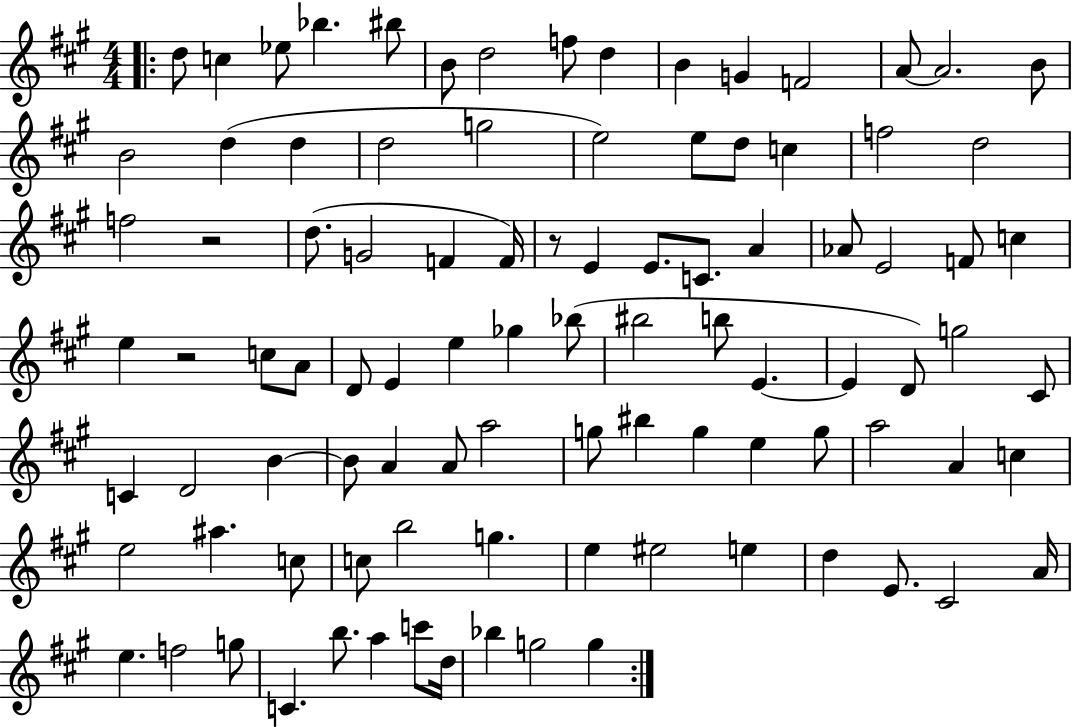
X:1
T:
M:4/4
L:1/8
K:A
|: d =c2 _e _b3 ^b | B d4 =f d2 | B2 =G2 =F4 | A- A6 B |
B4 (d2 d2 | d4 =g4 | e4) e d =c2 | =f4 d4 |
=f4 z4 | (d3/2 =G4 =F2 =F/2) | z E2 E3/2 =C3/2 A2 | _A E4 =F =c2 |
e2 z4 =c A | D E2 e2 _g2 (_b | ^b4 =b E3- | E2 D) =g4 C |
=C2 D4 B2- | B A2 A a4 | =g ^b2 =g2 e2 =g | a4 A2 =c2 |
e4 ^a3 =c | =c b4 =g3 | e2 ^e4 =e2 | d2 E3/2 C4 A/2 |
e3 =f4 =g | =C3 b3/2 a2 =c' d/2 | _b2 =g4 =g2 :|